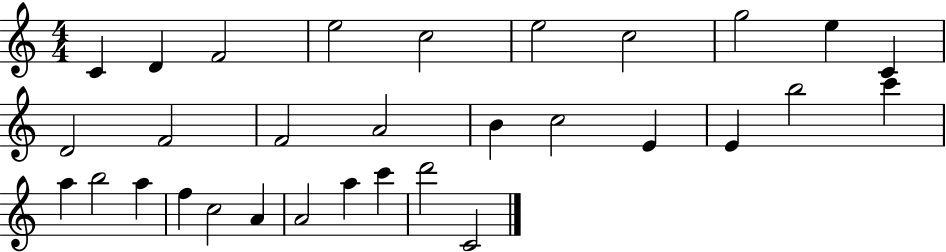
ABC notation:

X:1
T:
M:4/4
L:1/8
K:C
C2 D2 F4 | e4 c4 | e4 c4 | g4 e2 C2 |
D4 F4 | F4 A4 | B2 c4 E2 | E2 b4 c'2 |
a2 b4 a2 | f2 c4 A2 | A4 a2 c'2 | d'4 C4 |]